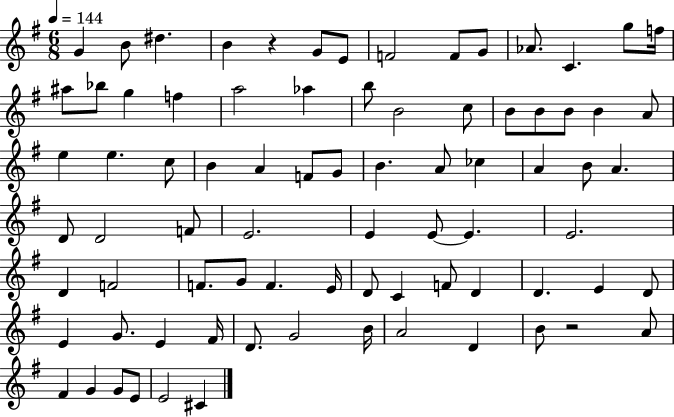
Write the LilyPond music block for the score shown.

{
  \clef treble
  \numericTimeSignature
  \time 6/8
  \key g \major
  \tempo 4 = 144
  g'4 b'8 dis''4. | b'4 r4 g'8 e'8 | f'2 f'8 g'8 | aes'8. c'4. g''8 f''16 | \break ais''8 bes''8 g''4 f''4 | a''2 aes''4 | b''8 b'2 c''8 | b'8 b'8 b'8 b'4 a'8 | \break e''4 e''4. c''8 | b'4 a'4 f'8 g'8 | b'4. a'8 ces''4 | a'4 b'8 a'4. | \break d'8 d'2 f'8 | e'2. | e'4 e'8~ e'4. | e'2. | \break d'4 f'2 | f'8. g'8 f'4. e'16 | d'8 c'4 f'8 d'4 | d'4. e'4 d'8 | \break e'4 g'8. e'4 fis'16 | d'8. g'2 b'16 | a'2 d'4 | b'8 r2 a'8 | \break fis'4 g'4 g'8 e'8 | e'2 cis'4 | \bar "|."
}